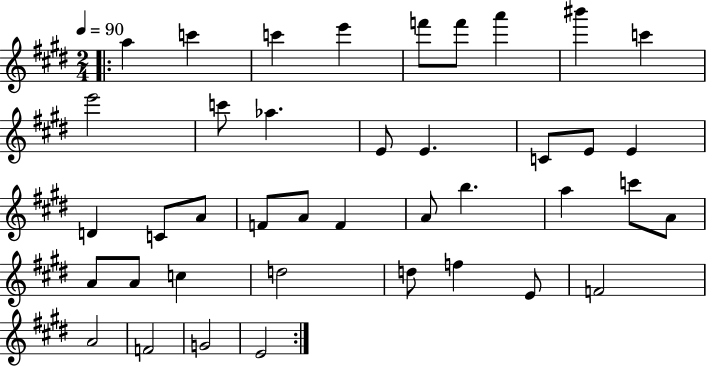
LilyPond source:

{
  \clef treble
  \numericTimeSignature
  \time 2/4
  \key e \major
  \tempo 4 = 90
  \repeat volta 2 { \bar ".|:" a''4 c'''4 | c'''4 e'''4 | f'''8 f'''8 a'''4 | bis'''4 c'''4 | \break e'''2 | c'''8 aes''4. | e'8 e'4. | c'8 e'8 e'4 | \break d'4 c'8 a'8 | f'8 a'8 f'4 | a'8 b''4. | a''4 c'''8 a'8 | \break a'8 a'8 c''4 | d''2 | d''8 f''4 e'8 | f'2 | \break a'2 | f'2 | g'2 | e'2 | \break }
}